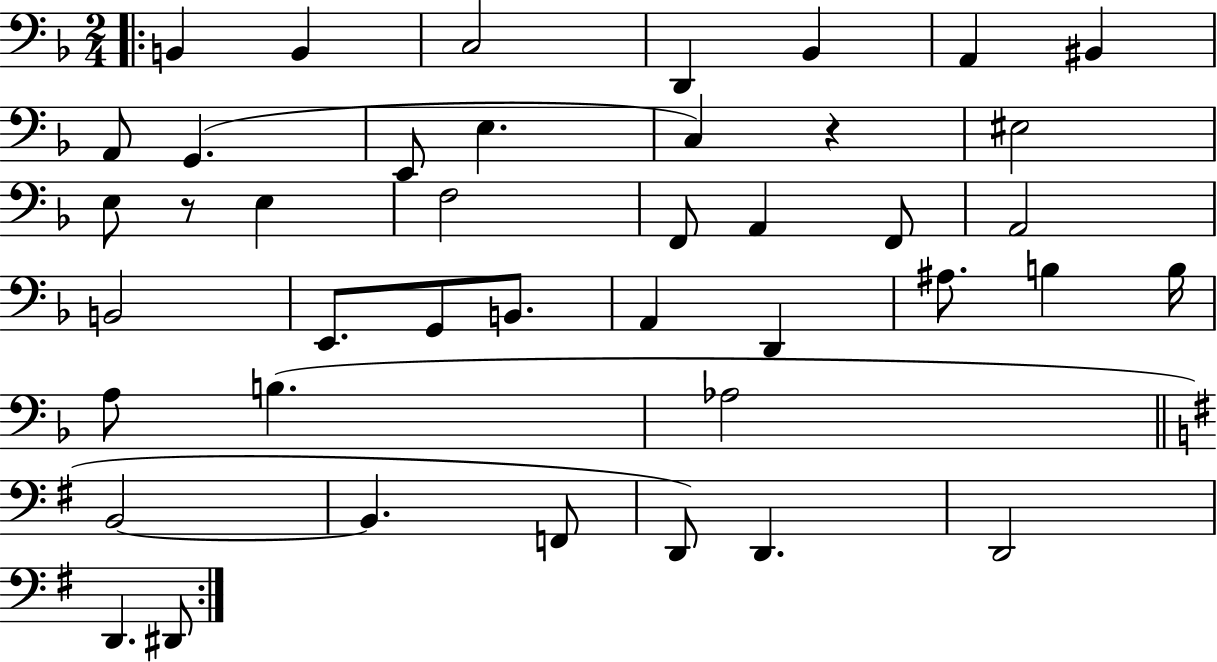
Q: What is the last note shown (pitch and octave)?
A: D#2